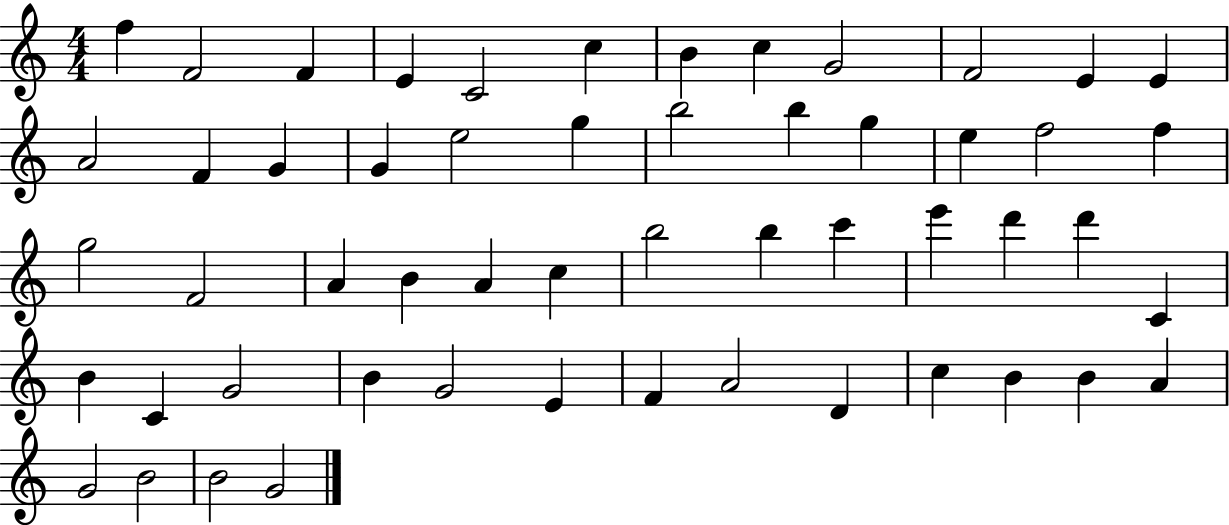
F5/q F4/h F4/q E4/q C4/h C5/q B4/q C5/q G4/h F4/h E4/q E4/q A4/h F4/q G4/q G4/q E5/h G5/q B5/h B5/q G5/q E5/q F5/h F5/q G5/h F4/h A4/q B4/q A4/q C5/q B5/h B5/q C6/q E6/q D6/q D6/q C4/q B4/q C4/q G4/h B4/q G4/h E4/q F4/q A4/h D4/q C5/q B4/q B4/q A4/q G4/h B4/h B4/h G4/h